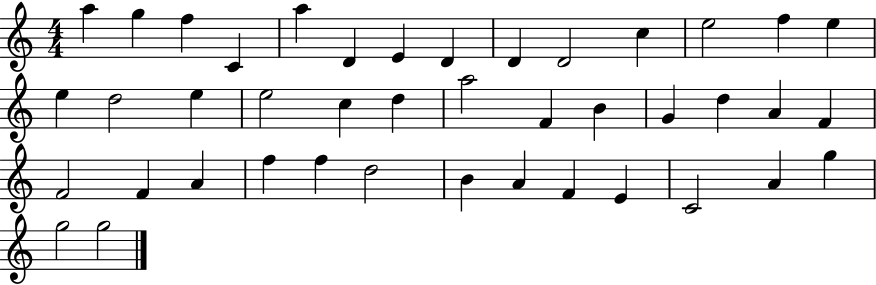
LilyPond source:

{
  \clef treble
  \numericTimeSignature
  \time 4/4
  \key c \major
  a''4 g''4 f''4 c'4 | a''4 d'4 e'4 d'4 | d'4 d'2 c''4 | e''2 f''4 e''4 | \break e''4 d''2 e''4 | e''2 c''4 d''4 | a''2 f'4 b'4 | g'4 d''4 a'4 f'4 | \break f'2 f'4 a'4 | f''4 f''4 d''2 | b'4 a'4 f'4 e'4 | c'2 a'4 g''4 | \break g''2 g''2 | \bar "|."
}